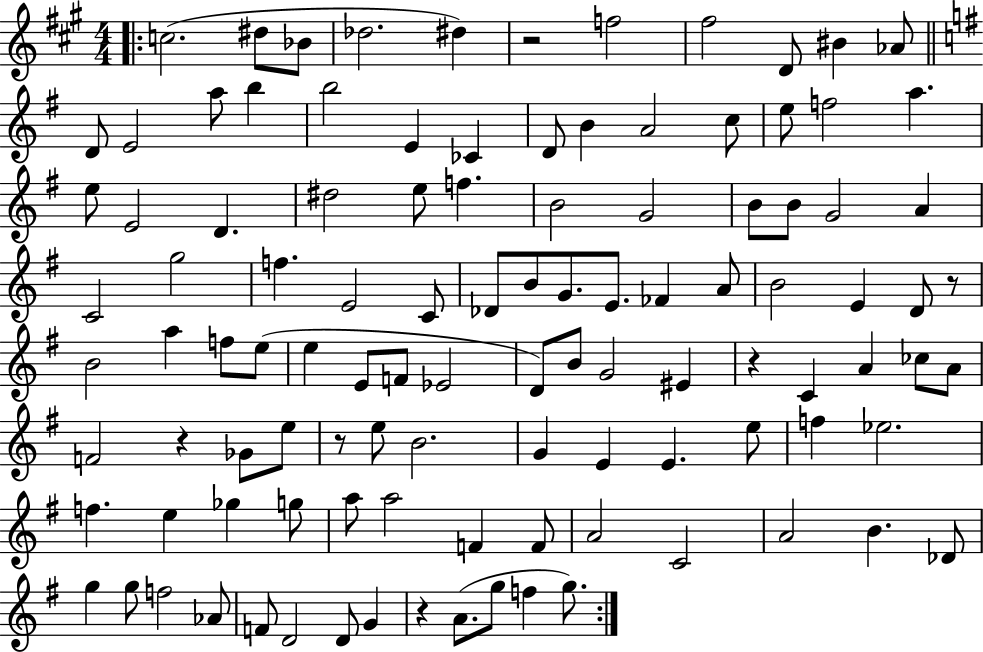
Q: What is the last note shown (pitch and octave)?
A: G5